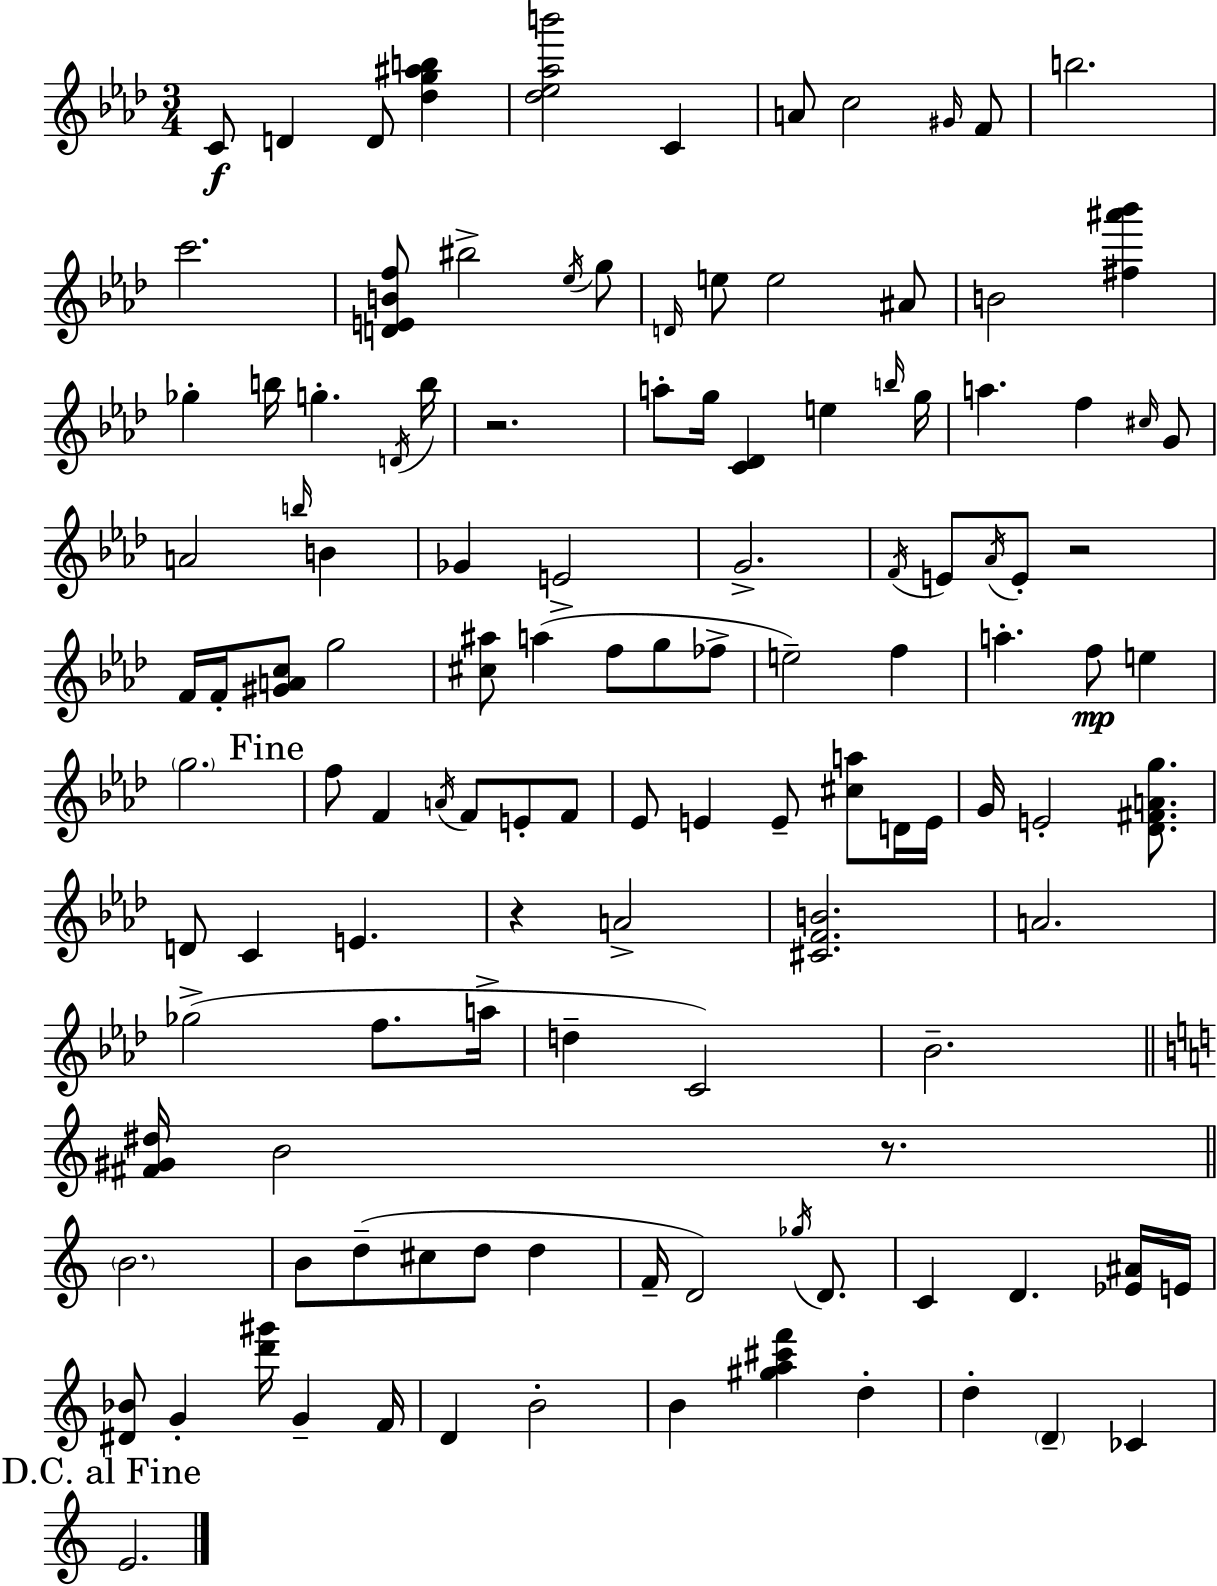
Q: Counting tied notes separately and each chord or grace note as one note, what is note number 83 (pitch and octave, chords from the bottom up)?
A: A4